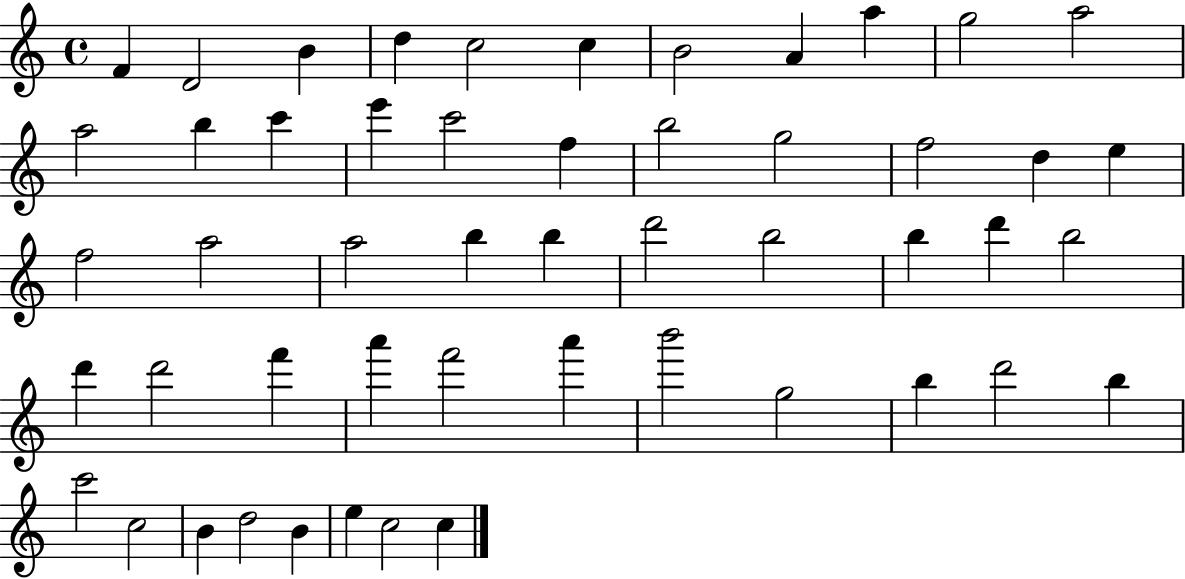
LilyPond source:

{
  \clef treble
  \time 4/4
  \defaultTimeSignature
  \key c \major
  f'4 d'2 b'4 | d''4 c''2 c''4 | b'2 a'4 a''4 | g''2 a''2 | \break a''2 b''4 c'''4 | e'''4 c'''2 f''4 | b''2 g''2 | f''2 d''4 e''4 | \break f''2 a''2 | a''2 b''4 b''4 | d'''2 b''2 | b''4 d'''4 b''2 | \break d'''4 d'''2 f'''4 | a'''4 f'''2 a'''4 | b'''2 g''2 | b''4 d'''2 b''4 | \break c'''2 c''2 | b'4 d''2 b'4 | e''4 c''2 c''4 | \bar "|."
}